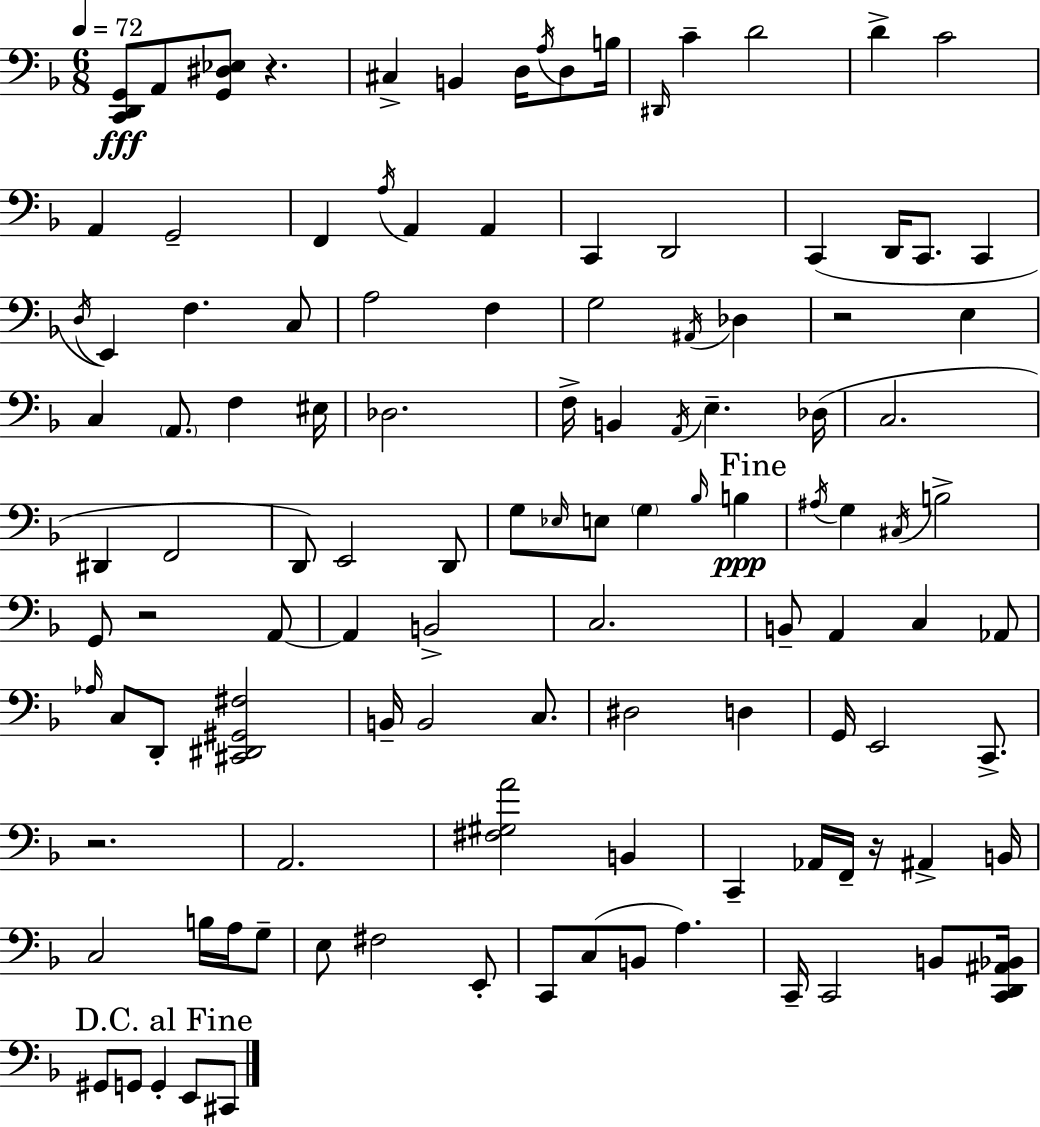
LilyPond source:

{
  \clef bass
  \numericTimeSignature
  \time 6/8
  \key d \minor
  \tempo 4 = 72
  <c, d, g,>8\fff a,8 <g, dis ees>8 r4. | cis4-> b,4 d16 \acciaccatura { a16 } d8 b16 | \grace { dis,16 } c'4-- d'2 | d'4-> c'2 | \break a,4 g,2-- | f,4 \acciaccatura { a16 } a,4 a,4 | c,4 d,2 | c,4( d,16 c,8. c,4 | \break \acciaccatura { d16 }) e,4 f4. c8 | a2 f4 | g2 \acciaccatura { ais,16 } des4 | r2 e4 | \break c4 \parenthesize a,8. f4 eis16 | des2. | f16-> b,4 \acciaccatura { a,16 } e4.-- des16( | c2. | \break dis,4 f,2 | d,8) e,2 d,8 | g8 \grace { ees16 } e8 \parenthesize g4 \grace { bes16 }\ppp b4 | \once \override Score.RehearsalMark.break-visibility = #begin-of-line-invisible \once \override Score.RehearsalMark.self-alignment-X = #RIGHT \mark "Fine" \acciaccatura { ais16 } g4 \acciaccatura { cis16 } b2-> | \break g,8 r2 a,8~ | a,4 b,2-> | c2. | b,8-- a,4 c4 aes,8 | \break \grace { aes16 } c8 d,8-. <cis, dis, gis, fis>2 | b,16-- b,2 c8. | dis2 d4 | g,16 e,2 c,8.-> | \break r2. | a,2. | <fis gis a'>2 b,4 | c,4-- aes,16 f,16-- r16 ais,4-> b,16 | \break c2 b16 a16 g8-- | e8 fis2 e,8-. | c,8 c8( b,8 a4.) | c,16-- c,2 b,8 <c, d, ais, bes,>16 | \break gis,8 g,8 g,4-. e,8 cis,8 | \once \override Score.RehearsalMark.break-visibility = #begin-of-line-invisible \once \override Score.RehearsalMark.self-alignment-X = #RIGHT \mark "D.C. al Fine" \bar "|."
}